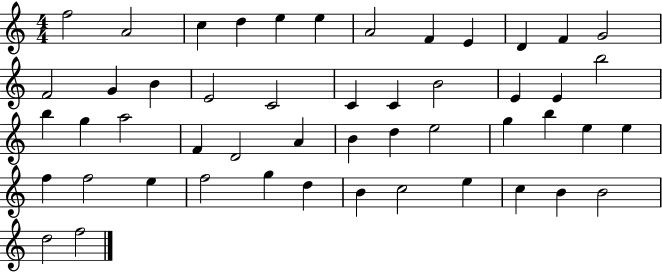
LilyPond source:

{
  \clef treble
  \numericTimeSignature
  \time 4/4
  \key c \major
  f''2 a'2 | c''4 d''4 e''4 e''4 | a'2 f'4 e'4 | d'4 f'4 g'2 | \break f'2 g'4 b'4 | e'2 c'2 | c'4 c'4 b'2 | e'4 e'4 b''2 | \break b''4 g''4 a''2 | f'4 d'2 a'4 | b'4 d''4 e''2 | g''4 b''4 e''4 e''4 | \break f''4 f''2 e''4 | f''2 g''4 d''4 | b'4 c''2 e''4 | c''4 b'4 b'2 | \break d''2 f''2 | \bar "|."
}